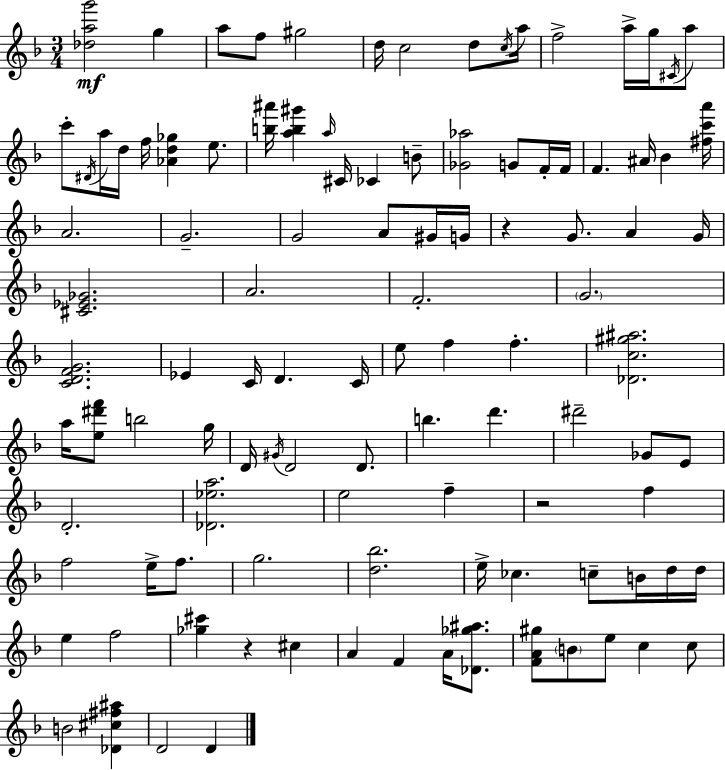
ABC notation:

X:1
T:
M:3/4
L:1/8
K:Dm
!mf![_dag']4 g2 | a f ^g4 | d/2 c4 d {/c/2} a/2 | !accent!f4 !accent!a/2 g/2 {/^C/2} a |
.c' {/^D/2} a/2 =d/2 f/2 [_A=d_g]2 e3/2 | [=b^a']/2 [=a=b^g']2 {=a/2} ^C/2 _C2 !tenuto!=B | [_G_a]4 =G .F/2 F/2 | F3 ^A/2 B2 [^fc'=a']/2 |
A6 | !tenuto!G6 | G4 A ^G/2 =G/2 | z2 G3/2 A2 G/2 |
[^C_E_G]6 | A6 | .F6 | G6 |
[CDFG]6 | _E2 C/2 D3 C/2 | e f2 .f3 | [_Dc^g^a]6 |
a/2 [e^d'f'] =b4 g/2 | D/2 {/^G/2} D4 D3/2 | =b3 d'3 | !tenuto!^d'4 _G E |
.D6 | [_D_ea]6 | e4 !tenuto!f2 | z4 f2 |
f4 !accent!e/2 f3/2 | g6 | [db]6 | !accent!e/2 _c3 !tenuto!=c =B/2 d/2 d/2 |
e2 f4 | [_g^c']2 z2 ^c2 | A2 F2 A/2 [_D_g^a]3/2 | [FA^g] =B e c2 c |
=B4 [_D^c^f^a]2 | D4 D2 |]